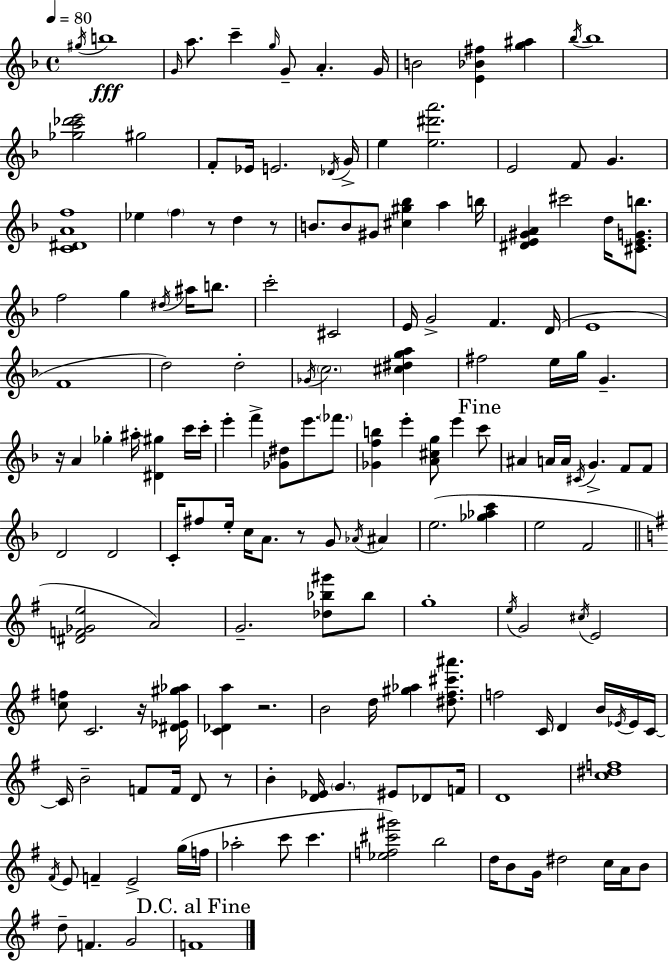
{G#5/s} B5/w {G4/s} A5/e. C6/q {G5/s} G4/e A4/q. G4/s B4/h [E4,Bb4,F#5]/q [G5,A#5]/q {Bb5/s} Bb5/w [Gb5,C6,Db6,E6]/h G#5/h F4/e Eb4/s E4/h. {Db4/s} G4/s E5/q [E5,D#6,A6]/h. E4/h F4/e G4/q. [C4,D#4,A4,F5]/w Eb5/q F5/q R/e D5/q R/e B4/e. B4/e G#4/e [C#5,G#5,Bb5]/q A5/q B5/s [D#4,E4,G#4,A4]/q C#6/h D5/s [C#4,E4,G4,B5]/e. F5/h G5/q {D#5/s} A#5/s B5/e. C6/h C#4/h E4/s G4/h F4/q. D4/s E4/w F4/w D5/h D5/h {Gb4/s} C5/h. [C#5,D#5,G5,A5]/q F#5/h E5/s G5/s G4/q. R/s A4/q Gb5/q A#5/s [D#4,G#5]/q C6/s C6/s E6/q F6/q [Gb4,D#5]/e E6/e. Fb6/e. [Gb4,F5,B5]/q E6/q [A4,C#5,G5]/e E6/q C6/e A#4/q A4/s A4/s {C#4/s} G4/q. F4/e F4/e D4/h D4/h C4/s F#5/e E5/s C5/s A4/e. R/e G4/e {Ab4/s} A#4/q E5/h. [Gb5,Ab5,C6]/q E5/h F4/h [D#4,F4,Gb4,E5]/h A4/h G4/h. [Db5,Bb5,G#6]/e Bb5/e G5/w {E5/s} G4/h {C#5/s} E4/h [C5,F5]/e C4/h. R/s [D#4,Eb4,G#5,Ab5]/s [C4,Db4,A5]/q R/h. B4/h D5/s [G#5,Ab5]/q [D#5,F#5,C#6,A#6]/e. F5/h C4/s D4/q B4/s {Eb4/s} Eb4/s C4/s C4/s B4/h F4/e F4/s D4/e R/e B4/q [D4,Eb4]/s G4/q. E#4/e Db4/e F4/s D4/w [C5,D#5,F5]/w {F#4/s} E4/e F4/q E4/h G5/s F5/s Ab5/h C6/e C6/q. [Eb5,F5,C#6,G#6]/h B5/h D5/s B4/e G4/s D#5/h C5/s A4/s B4/e D5/e F4/q. G4/h F4/w